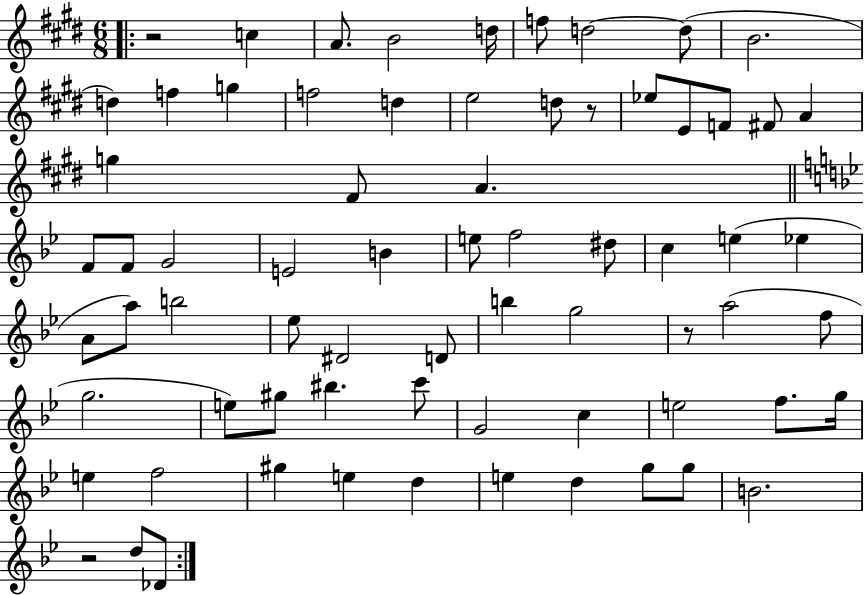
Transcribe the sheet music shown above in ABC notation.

X:1
T:
M:6/8
L:1/8
K:E
|: z4 =c2 | A3/2 B4 =d/2 | =f =d4- (=d | B6 |
=d2) =f2 =g2 | =f4 =d2 | e4 =d z | _e =E =F ^F A2 |
=g2 F A3 ||
K:Bb
F F G4 | =E4 =B2 | =e f4 ^d | c2 (=e2 _e2 |
A a) =b4 | e ^D4 =D | =b2 g4 | z (a4 f |
g6 | =e) ^g ^b3 c' | G4 c2 | =e4 f3/2 g/2 |
=e2 f4 | ^g2 =e2 d2 | =e2 d2 g g | =B6 |
z4 d _D :|